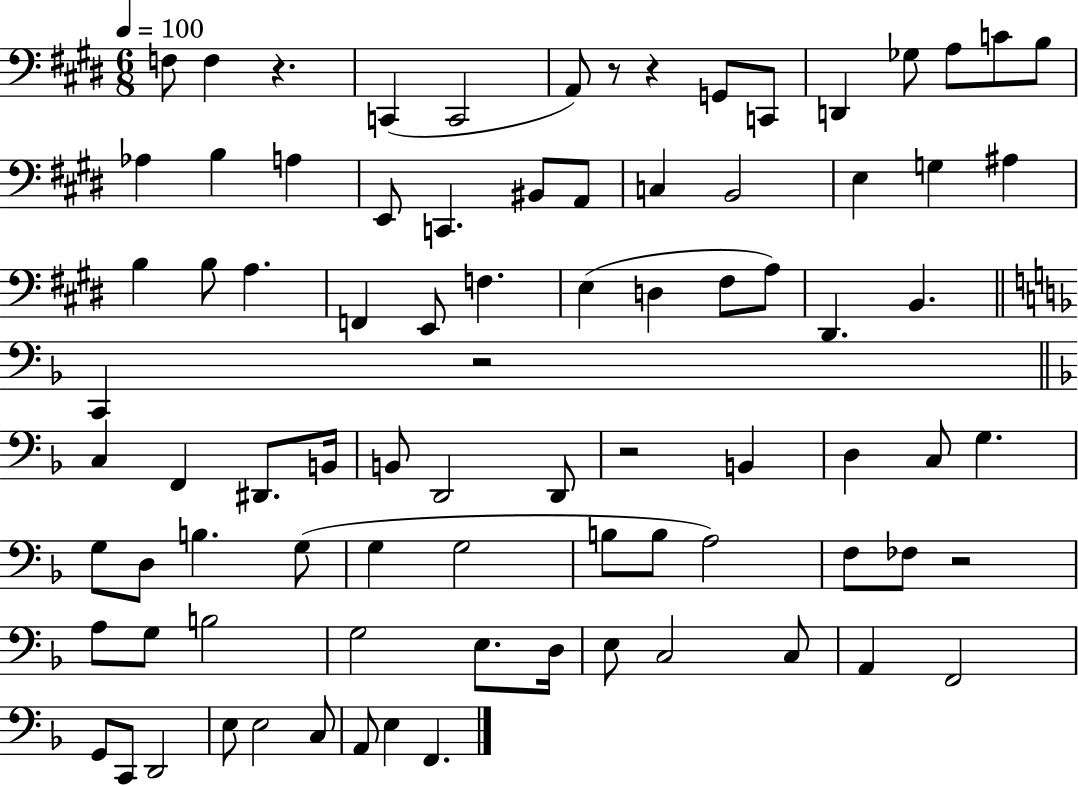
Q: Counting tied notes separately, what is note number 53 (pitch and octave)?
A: G3